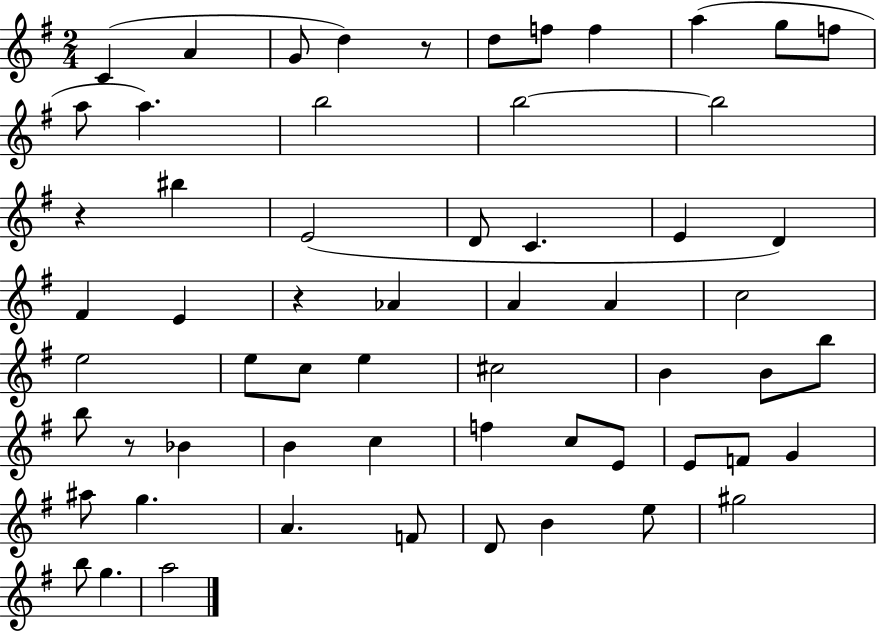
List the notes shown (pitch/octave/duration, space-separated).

C4/q A4/q G4/e D5/q R/e D5/e F5/e F5/q A5/q G5/e F5/e A5/e A5/q. B5/h B5/h B5/h R/q B#5/q E4/h D4/e C4/q. E4/q D4/q F#4/q E4/q R/q Ab4/q A4/q A4/q C5/h E5/h E5/e C5/e E5/q C#5/h B4/q B4/e B5/e B5/e R/e Bb4/q B4/q C5/q F5/q C5/e E4/e E4/e F4/e G4/q A#5/e G5/q. A4/q. F4/e D4/e B4/q E5/e G#5/h B5/e G5/q. A5/h